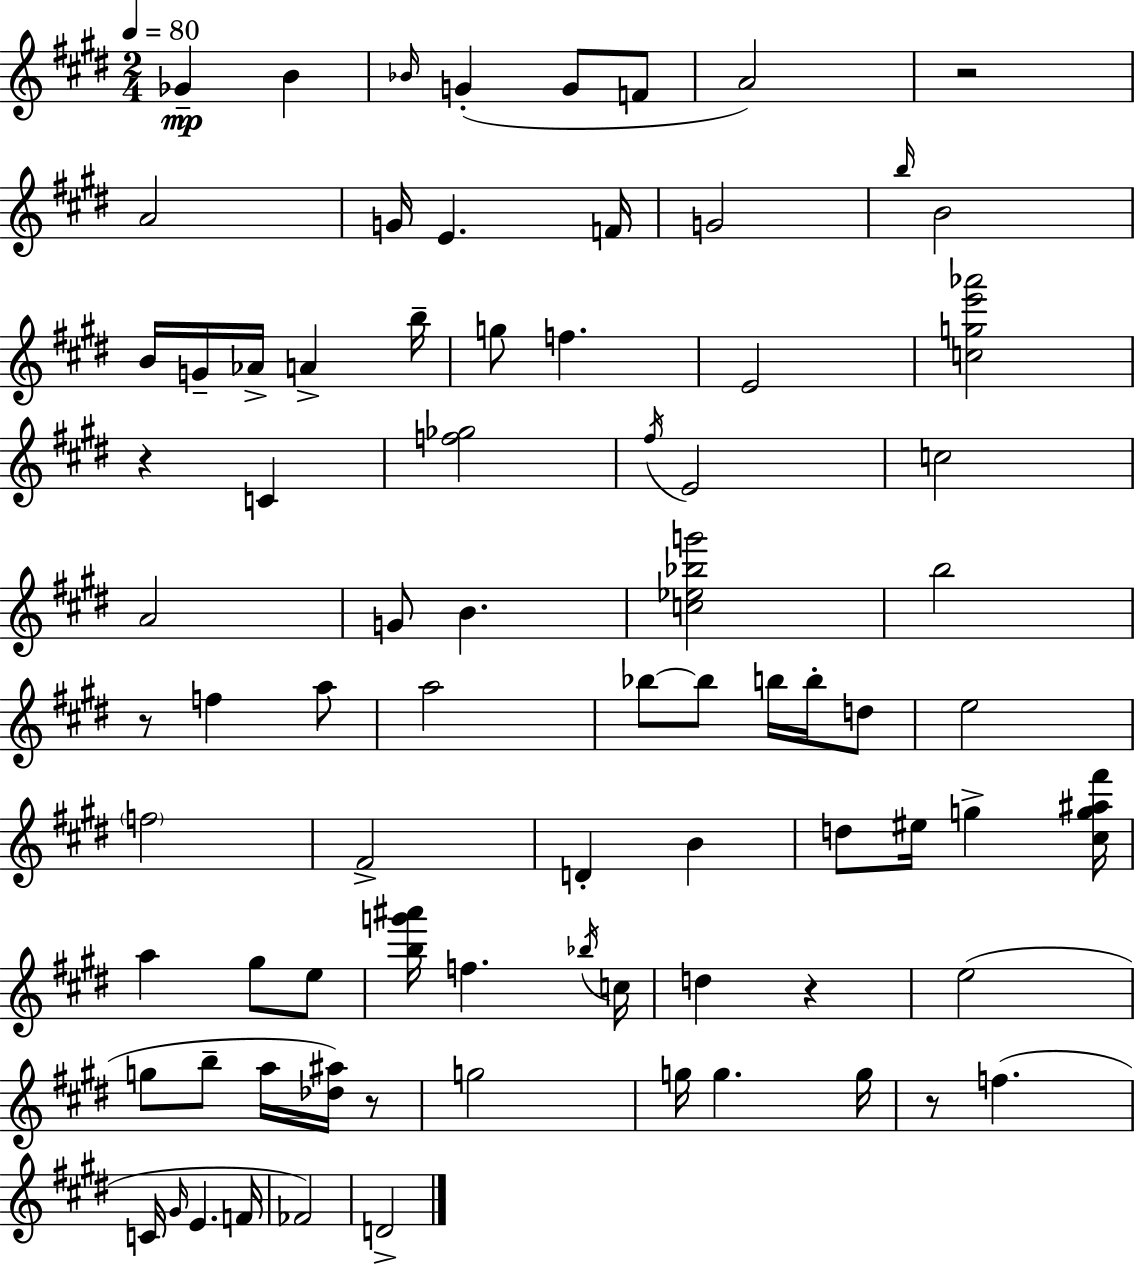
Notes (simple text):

Gb4/q B4/q {Bb4/s} G4/q G4/e F4/e A4/h R/h A4/h G4/s E4/q. F4/s G4/h {B5/s} B4/h B4/s G4/s Ab4/s A4/q B5/s G5/e F5/q. E4/h [C5,G5,E6,Ab6]/h R/q C4/q [F5,Gb5]/h {F#5/s} E4/h C5/h A4/h G4/e B4/q. [C5,Eb5,Bb5,G6]/h B5/h R/e F5/q A5/e A5/h Bb5/e Bb5/e B5/s B5/s D5/e E5/h F5/h F#4/h D4/q B4/q D5/e E#5/s G5/q [C#5,G5,A#5,F#6]/s A5/q G#5/e E5/e [B5,G6,A#6]/s F5/q. {Bb5/s} C5/s D5/q R/q E5/h G5/e B5/e A5/s [Db5,A#5]/s R/e G5/h G5/s G5/q. G5/s R/e F5/q. C4/s {G#4/s} E4/q. F4/s Fb4/h D4/h